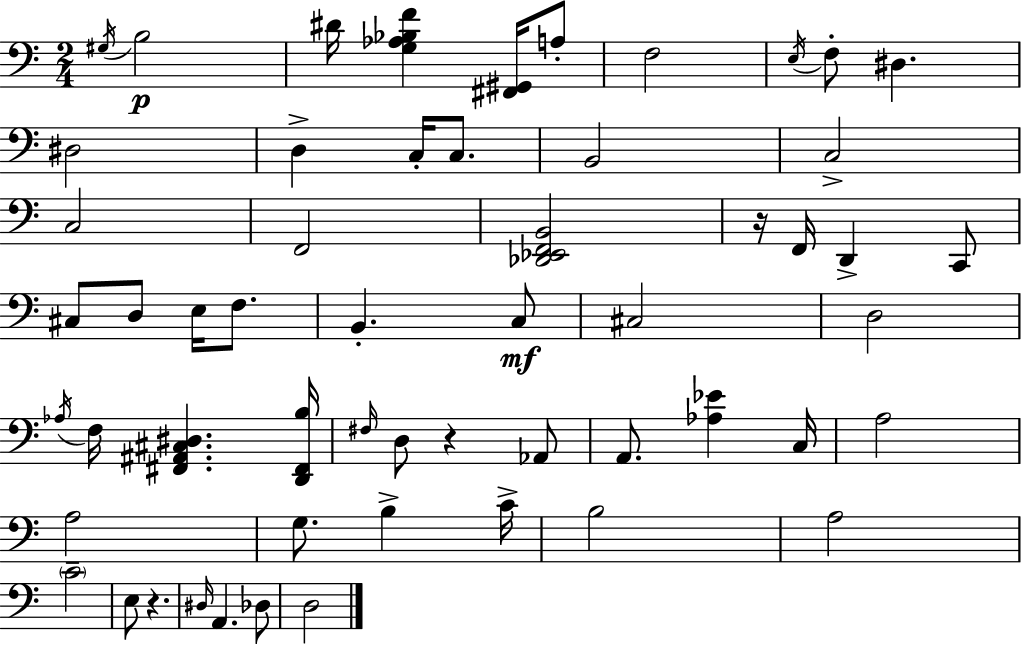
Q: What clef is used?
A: bass